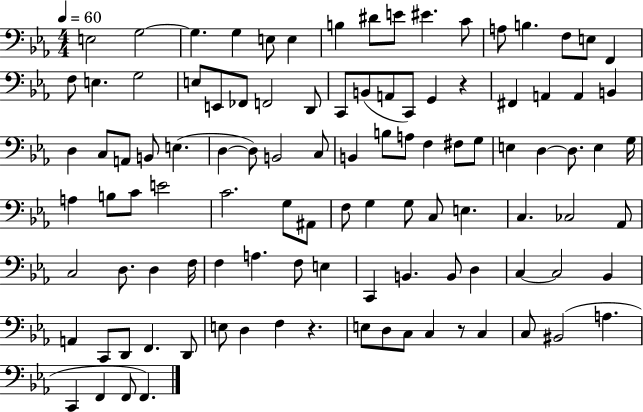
X:1
T:
M:4/4
L:1/8
Q:1/4=60
K:Eb clef=bass
=E,4 G,4- | G,3 G,2 =E, =E,2 | =B,2 ^D =E ^E3 C | =A, =B,3 F, =E, F,,2 |
F, =E,3 G,4 | =E, =E,, _F,, =F,,4 D,, | C,, (=B,, =A,, C,,) G,,2 z2 | ^F,,2 =A,,2 =A,,2 =B,,2 |
D,2 C, =A,, =B,, (=E,3 | D,2- D,) =B,,4 C, | =B,,2 =B, =A, F,2 ^F, G, | =E,2 D,2- D,3/2 =E,2 G,/2 |
=A,2 =B, C =E4 | C6 G, ^A,, | F, G,2 G, C, =E,3 | C,3 _C,4 A,, |
C,4 D,3/2 D,2 F,/2 | F,2 =A,3 F, =E,2 | C,,2 =B,,3 =B,, D,2 | C,2- C,4 B,,2 |
=A,,2 C,, D,, F,,3 D,, | =E, D,2 F,2 z3 | =E, D, C, C,2 z C,2 | C, (^B,,4 =A,3 |
C,,2 F,,2 F,, F,,3) |]